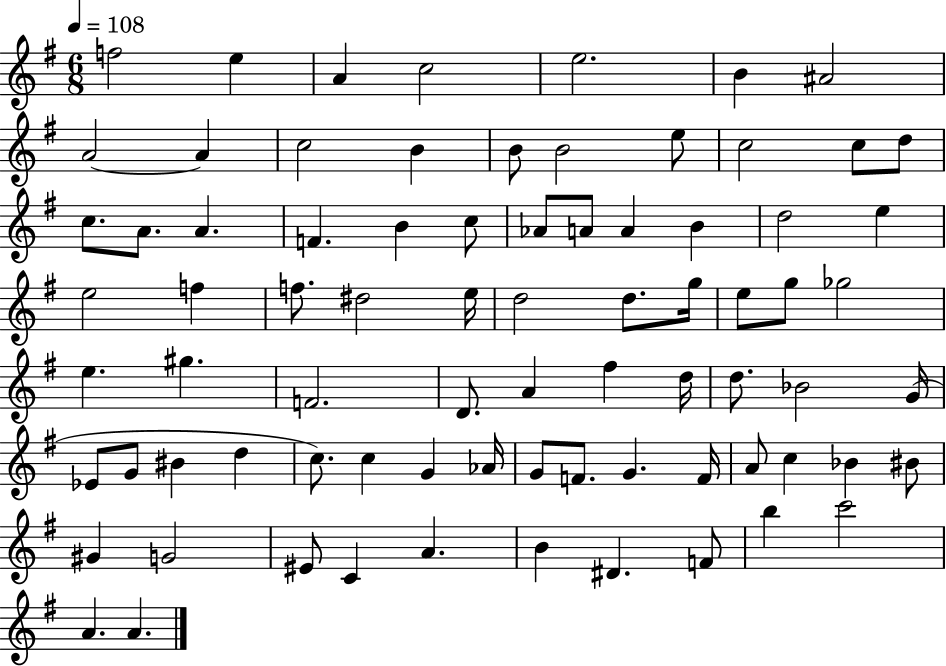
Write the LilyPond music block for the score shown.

{
  \clef treble
  \numericTimeSignature
  \time 6/8
  \key g \major
  \tempo 4 = 108
  f''2 e''4 | a'4 c''2 | e''2. | b'4 ais'2 | \break a'2~ a'4 | c''2 b'4 | b'8 b'2 e''8 | c''2 c''8 d''8 | \break c''8. a'8. a'4. | f'4. b'4 c''8 | aes'8 a'8 a'4 b'4 | d''2 e''4 | \break e''2 f''4 | f''8. dis''2 e''16 | d''2 d''8. g''16 | e''8 g''8 ges''2 | \break e''4. gis''4. | f'2. | d'8. a'4 fis''4 d''16 | d''8. bes'2 g'16( | \break ees'8 g'8 bis'4 d''4 | c''8.) c''4 g'4 aes'16 | g'8 f'8. g'4. f'16 | a'8 c''4 bes'4 bis'8 | \break gis'4 g'2 | eis'8 c'4 a'4. | b'4 dis'4. f'8 | b''4 c'''2 | \break a'4. a'4. | \bar "|."
}